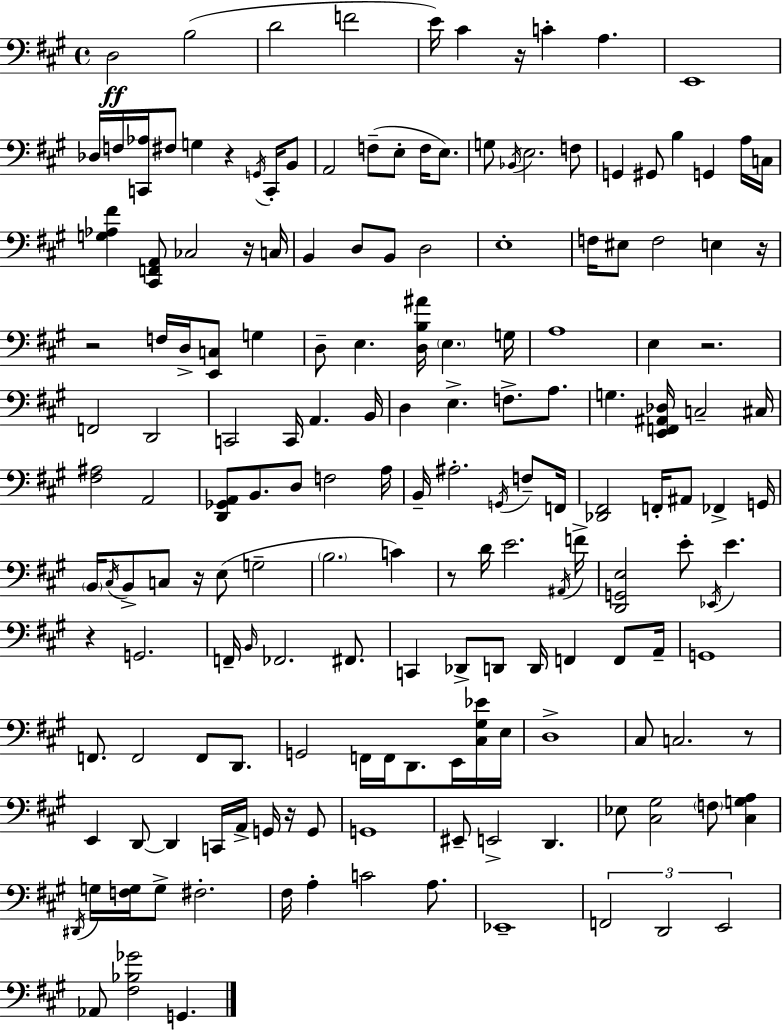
{
  \clef bass
  \time 4/4
  \defaultTimeSignature
  \key a \major
  d2\ff b2( | d'2 f'2 | e'16) cis'4 r16 c'4-. a4. | e,1 | \break des16 f16 <c, aes>16 fis8 g4 r4 \acciaccatura { g,16 } c,16-. b,8 | a,2 f8--( e8-. f16 e8.) | g8 \acciaccatura { bes,16 } e2. f8 | g,4 gis,8 b4 g,4 a16 c16 | \break <g aes fis'>4 <cis, f, a,>8 ces2 r16 c16 | b,4 d8 b,8 d2 | e1-. | f16 eis8 f2 e4 r16 | \break r2 f16 d16-> <e, c>8 g4 | d8-- e4. <d b ais'>16 \parenthesize e4. g16 | a1 | e4 r2. | \break f,2 d,2 | c,2 c,16 a,4. b,16 | d4 e4.-> f8.-> a8. | g4. <e, f, ais, des>16 c2-- cis16 | \break <fis ais>2 a,2 | <d, ges, a,>8 b,8. d8 f2 a16 | b,16-- ais2.-. \acciaccatura { g,16 } f8-- f,16 | <des, fis,>2 f,16-. ais,8 fes,4-> g,16 | \break \parenthesize b,16 \acciaccatura { cis16 } b,8-> c8 r16 e8( g2-- | \parenthesize b2. c'4) | r8 d'16 e'2. \acciaccatura { ais,16 } f'16-> | <d, g, e>2 e'8-. \acciaccatura { ees,16 } e'4. | \break r4 g,2. | f,16-- \grace { b,16 } fes,2. fis,8. | c,4 des,8-> d,8 d,16 f,4 f,8 a,16-- | g,1 | \break f,8. f,2 f,8 d,8. | g,2 f,16 f,16 d,8. e,16 <cis gis ees'>16 e16 | d1-> | cis8 c2. r8 | \break e,4 d,8~ d,4 c,16 a,16-> g,16 r16 g,8 | g,1 | eis,8-- e,2-> d,4. | ees8 <cis gis>2 \parenthesize f8 <cis g a>4 | \break \acciaccatura { dis,16 } g16 <f g>16 g8-> fis2.-. | fis16 a4-. c'2 a8. | ees,1-- | \tuplet 3/2 { f,2 d,2 e,2 } | \break aes,8 <fis bes ges'>2 g,4. | \bar "|."
}